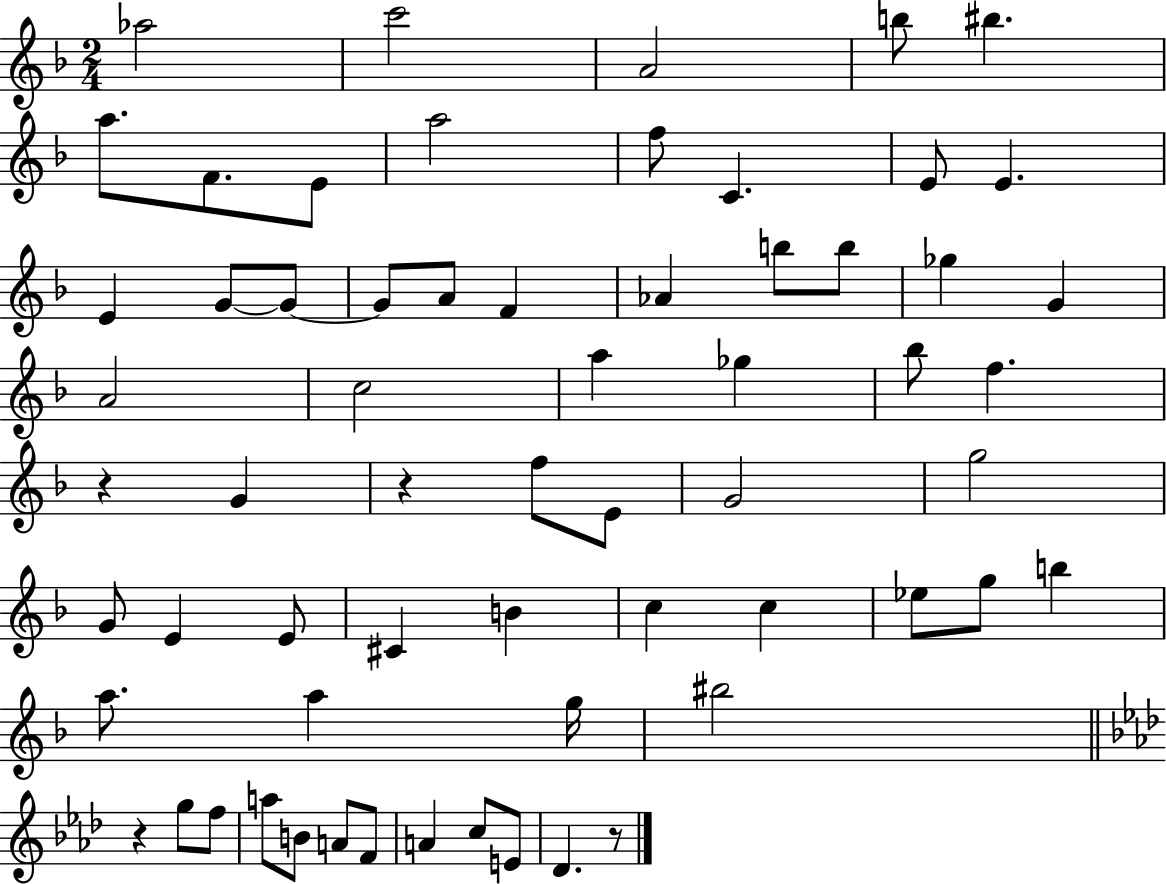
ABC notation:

X:1
T:
M:2/4
L:1/8
K:F
_a4 | c'4 | A4 | =b ^b3 |
a3/2 F3/2 E | a4 | f C3 | E E3 |
E2 G- G- | G A F2 | _A2 =b =b | _g2 =G2 |
A4 | c4 | a2 _g2 | b f3 |
z2 G2 | z2 f E | G4 | g4 |
G E2 E | ^C2 =B2 | c2 c2 | _e g =b2 |
a3/2 a2 g/2 | ^b4 ||
K:Fm
z2 g f | =a =B =A F | =A2 c =E | D3 z |]